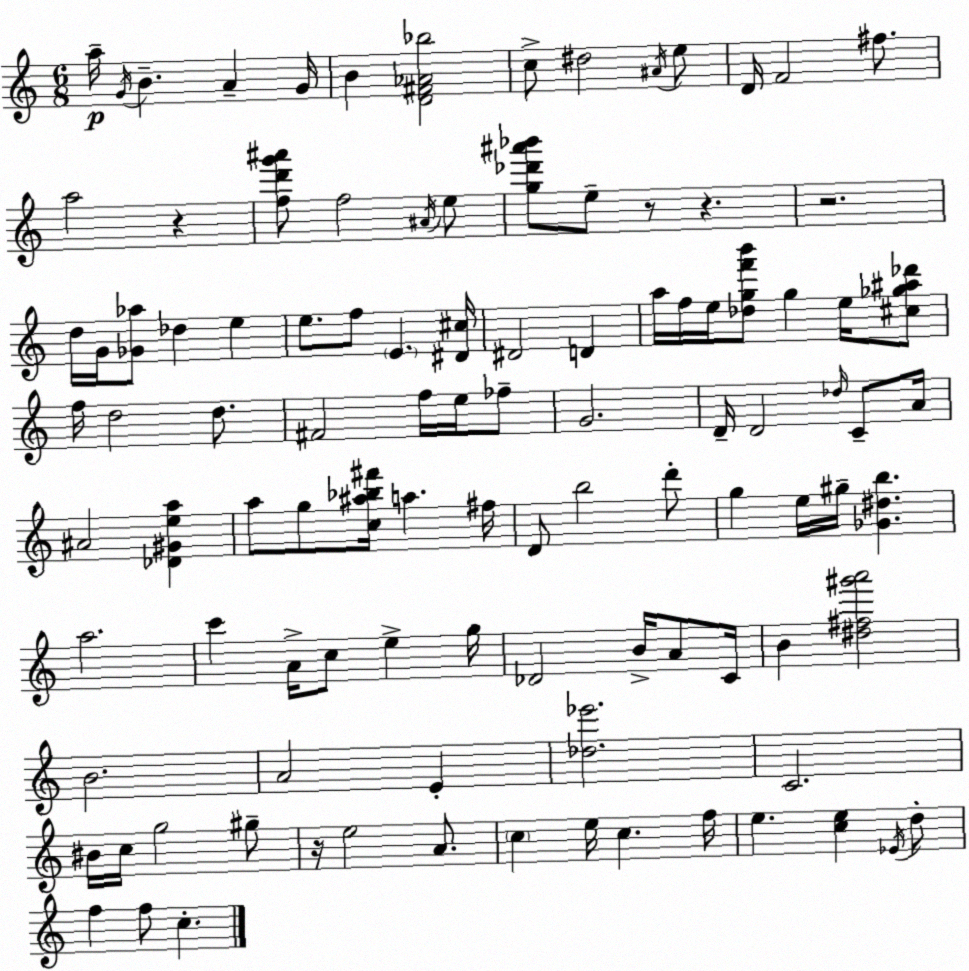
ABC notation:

X:1
T:
M:6/8
L:1/8
K:Am
!p!!tenuto!a/2 {/G/2} !tenuto!B3 !tenuto!A2 G/2 | B2 [D^F_A_b]4 | !accent!c ^d4 {/^A/2} e | D/2 F4 ^f3/2 |
a4 z2 | [fd'g'^a'] f4 {/^A/2} e | [g_d'^a'_b'] !tenuto!e z z3 | z6 |
d/2 G/2 [_G_a] _d2 e2 | e3/2 f E3 [^D^c]/2 | ^D4 =D2 | a/2 f/2 e/2 [_dgf'b'] g2 e/2 [^c_g^a_d'] |
f/2 d4 d3/2 | ^F4 =f/2 e/2 !tenuto!_f | G6 | !tenuto!D/2 D4 {_d/2} !tenuto!C A/2 |
^A4 [_D^Ge=a]2 | a g [c^a_b^f']/2 =a3 ^f/2 | D b4 .d' | g2 e/2 !tenuto!^g/2 [_G^db]3 |
a6 | c'2 !accent!A/2 c !accent!e2 g/2 | _D4 !accent!B/2 A C/2 | B2 [^d^f^g'a']4 |
B6 | A4 .E2 | [_d_e']6 | C6 |
^B/2 c/2 g4 !tenuto!^g | z/2 e4 A3/2 | c2 e/2 c3 f/2 | e3 [ce]2 {/_E/2} .d |
f2 f .c3 |]